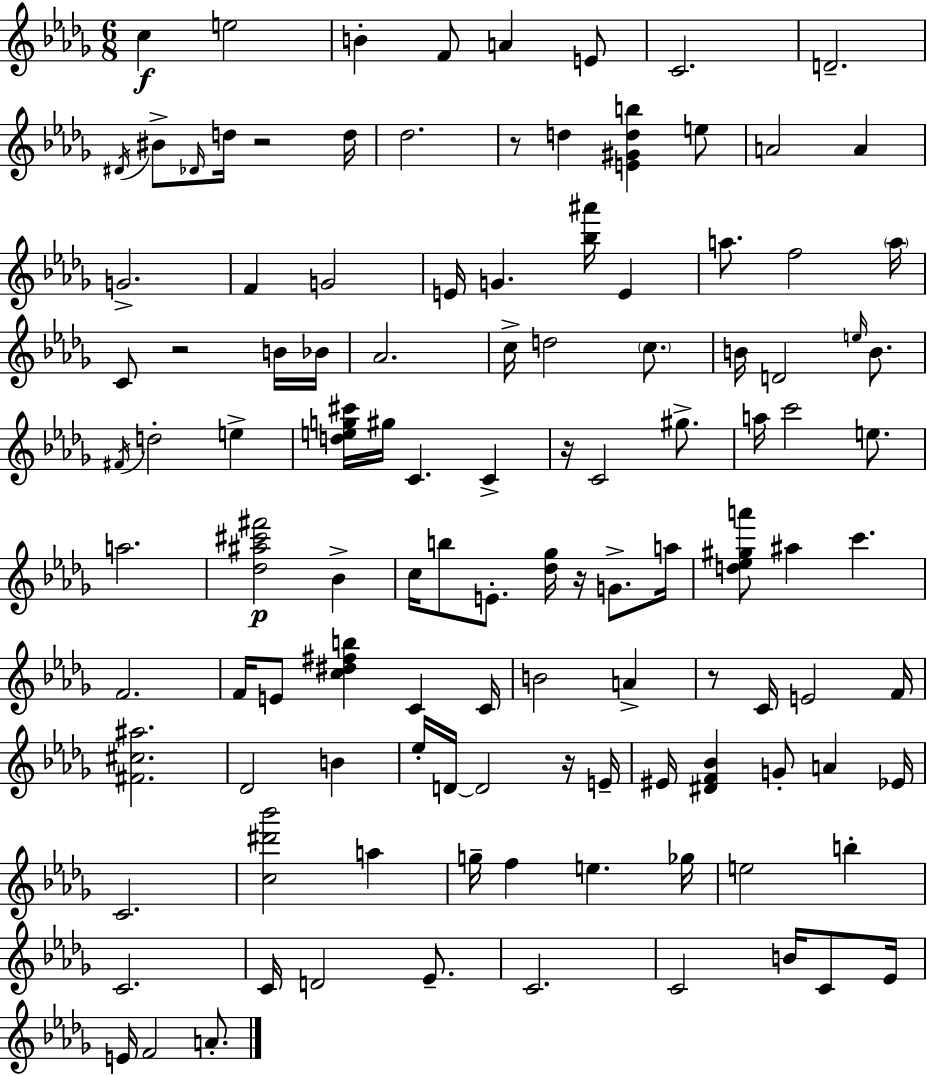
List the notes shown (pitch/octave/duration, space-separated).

C5/q E5/h B4/q F4/e A4/q E4/e C4/h. D4/h. {D#4/s} B#4/e {Db4/s} D5/s R/h D5/s Db5/h. R/e D5/q [E4,G#4,D5,B5]/q E5/e A4/h A4/q G4/h. F4/q G4/h E4/s G4/q. [Bb5,A#6]/s E4/q A5/e. F5/h A5/s C4/e R/h B4/s Bb4/s Ab4/h. C5/s D5/h C5/e. B4/s D4/h {E5/s} B4/e. {F#4/s} D5/h E5/q [D5,E5,G5,C#6]/s G#5/s C4/q. C4/q R/s C4/h G#5/e. A5/s C6/h E5/e. A5/h. [Db5,A#5,C#6,F#6]/h Bb4/q C5/s B5/e E4/e. [Db5,Gb5]/s R/s G4/e. A5/s [D5,Eb5,G#5,A6]/e A#5/q C6/q. F4/h. F4/s E4/e [C5,D#5,F#5,B5]/q C4/q C4/s B4/h A4/q R/e C4/s E4/h F4/s [F#4,C#5,A#5]/h. Db4/h B4/q Eb5/s D4/s D4/h R/s E4/s E#4/s [D#4,F4,Bb4]/q G4/e A4/q Eb4/s C4/h. [C5,D#6,Bb6]/h A5/q G5/s F5/q E5/q. Gb5/s E5/h B5/q C4/h. C4/s D4/h Eb4/e. C4/h. C4/h B4/s C4/e Eb4/s E4/s F4/h A4/e.